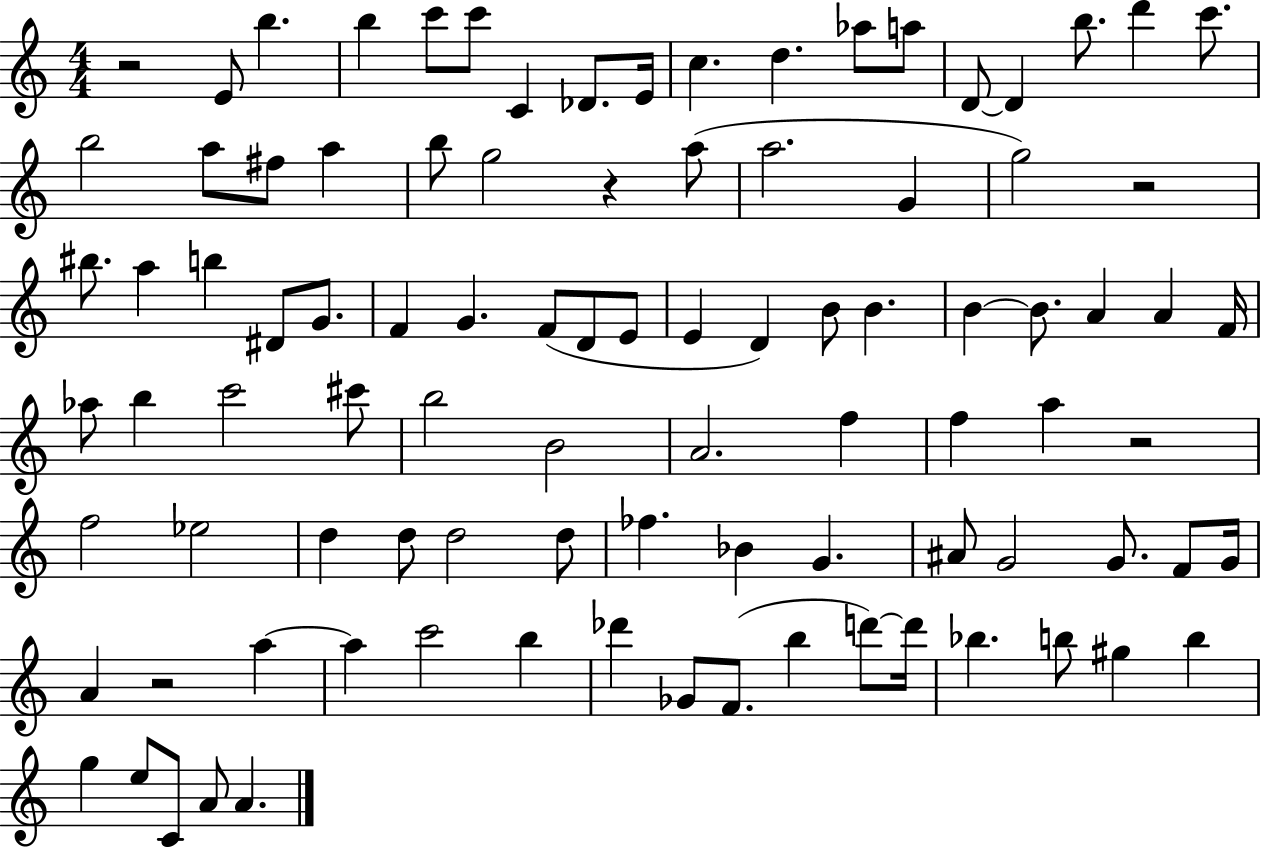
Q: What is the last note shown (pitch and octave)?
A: A4